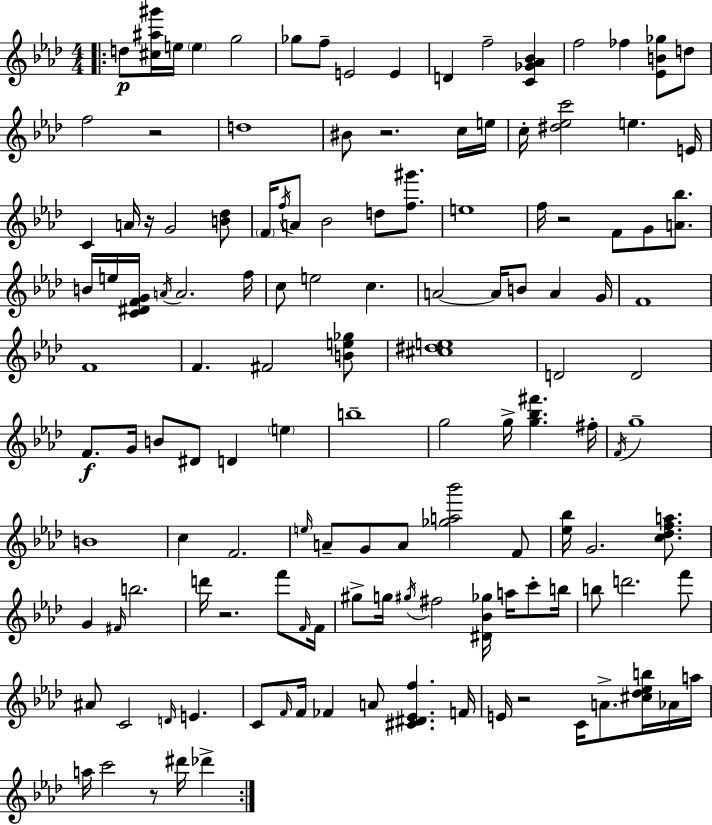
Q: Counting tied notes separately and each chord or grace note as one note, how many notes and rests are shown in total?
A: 133